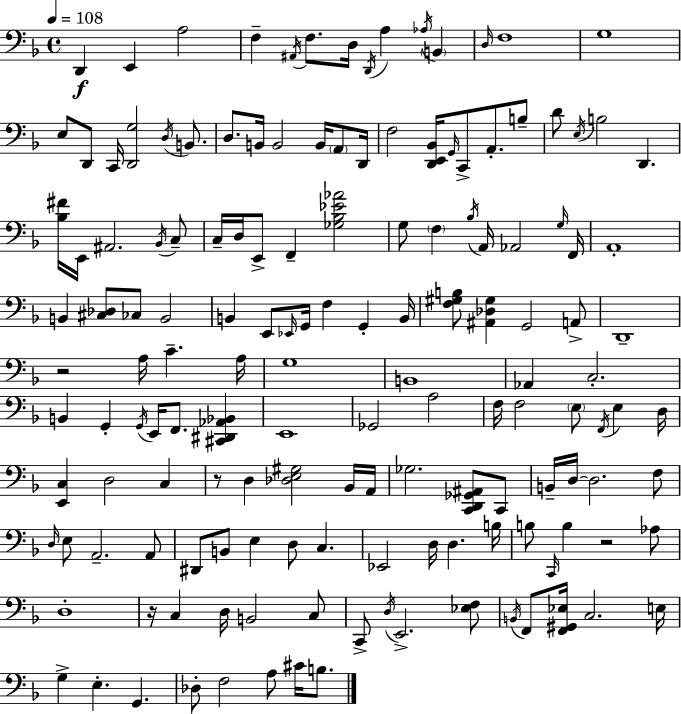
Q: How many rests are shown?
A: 4